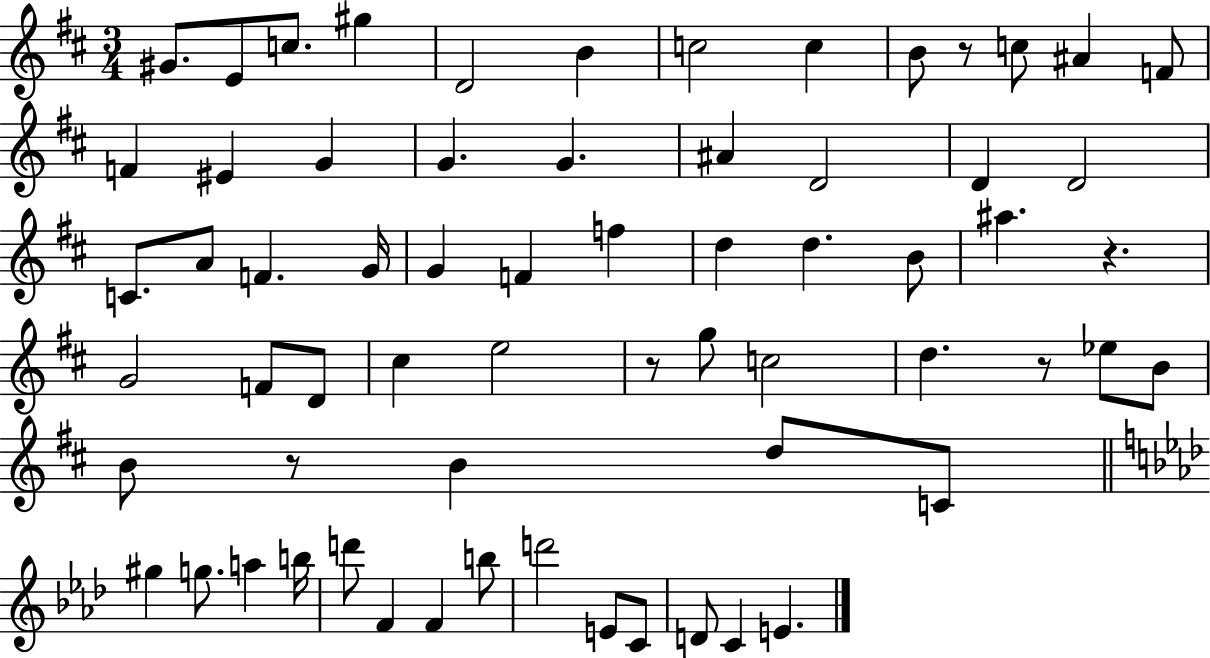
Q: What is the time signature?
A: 3/4